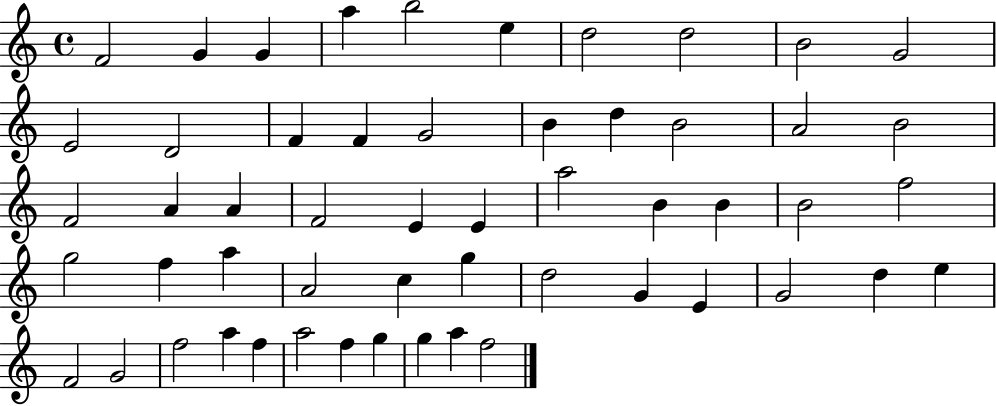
F4/h G4/q G4/q A5/q B5/h E5/q D5/h D5/h B4/h G4/h E4/h D4/h F4/q F4/q G4/h B4/q D5/q B4/h A4/h B4/h F4/h A4/q A4/q F4/h E4/q E4/q A5/h B4/q B4/q B4/h F5/h G5/h F5/q A5/q A4/h C5/q G5/q D5/h G4/q E4/q G4/h D5/q E5/q F4/h G4/h F5/h A5/q F5/q A5/h F5/q G5/q G5/q A5/q F5/h